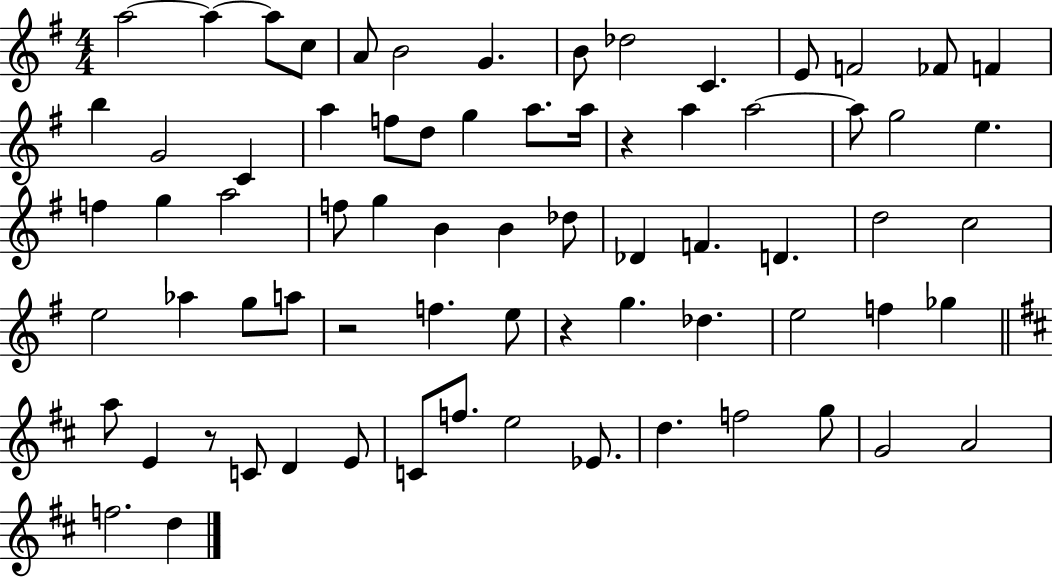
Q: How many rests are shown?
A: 4